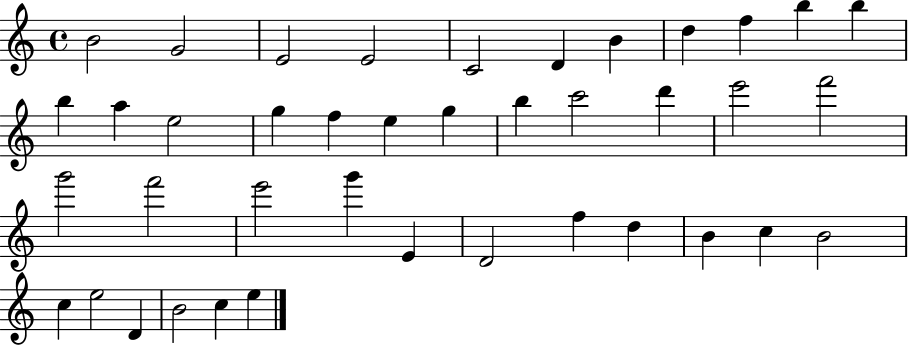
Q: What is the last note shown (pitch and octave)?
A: E5